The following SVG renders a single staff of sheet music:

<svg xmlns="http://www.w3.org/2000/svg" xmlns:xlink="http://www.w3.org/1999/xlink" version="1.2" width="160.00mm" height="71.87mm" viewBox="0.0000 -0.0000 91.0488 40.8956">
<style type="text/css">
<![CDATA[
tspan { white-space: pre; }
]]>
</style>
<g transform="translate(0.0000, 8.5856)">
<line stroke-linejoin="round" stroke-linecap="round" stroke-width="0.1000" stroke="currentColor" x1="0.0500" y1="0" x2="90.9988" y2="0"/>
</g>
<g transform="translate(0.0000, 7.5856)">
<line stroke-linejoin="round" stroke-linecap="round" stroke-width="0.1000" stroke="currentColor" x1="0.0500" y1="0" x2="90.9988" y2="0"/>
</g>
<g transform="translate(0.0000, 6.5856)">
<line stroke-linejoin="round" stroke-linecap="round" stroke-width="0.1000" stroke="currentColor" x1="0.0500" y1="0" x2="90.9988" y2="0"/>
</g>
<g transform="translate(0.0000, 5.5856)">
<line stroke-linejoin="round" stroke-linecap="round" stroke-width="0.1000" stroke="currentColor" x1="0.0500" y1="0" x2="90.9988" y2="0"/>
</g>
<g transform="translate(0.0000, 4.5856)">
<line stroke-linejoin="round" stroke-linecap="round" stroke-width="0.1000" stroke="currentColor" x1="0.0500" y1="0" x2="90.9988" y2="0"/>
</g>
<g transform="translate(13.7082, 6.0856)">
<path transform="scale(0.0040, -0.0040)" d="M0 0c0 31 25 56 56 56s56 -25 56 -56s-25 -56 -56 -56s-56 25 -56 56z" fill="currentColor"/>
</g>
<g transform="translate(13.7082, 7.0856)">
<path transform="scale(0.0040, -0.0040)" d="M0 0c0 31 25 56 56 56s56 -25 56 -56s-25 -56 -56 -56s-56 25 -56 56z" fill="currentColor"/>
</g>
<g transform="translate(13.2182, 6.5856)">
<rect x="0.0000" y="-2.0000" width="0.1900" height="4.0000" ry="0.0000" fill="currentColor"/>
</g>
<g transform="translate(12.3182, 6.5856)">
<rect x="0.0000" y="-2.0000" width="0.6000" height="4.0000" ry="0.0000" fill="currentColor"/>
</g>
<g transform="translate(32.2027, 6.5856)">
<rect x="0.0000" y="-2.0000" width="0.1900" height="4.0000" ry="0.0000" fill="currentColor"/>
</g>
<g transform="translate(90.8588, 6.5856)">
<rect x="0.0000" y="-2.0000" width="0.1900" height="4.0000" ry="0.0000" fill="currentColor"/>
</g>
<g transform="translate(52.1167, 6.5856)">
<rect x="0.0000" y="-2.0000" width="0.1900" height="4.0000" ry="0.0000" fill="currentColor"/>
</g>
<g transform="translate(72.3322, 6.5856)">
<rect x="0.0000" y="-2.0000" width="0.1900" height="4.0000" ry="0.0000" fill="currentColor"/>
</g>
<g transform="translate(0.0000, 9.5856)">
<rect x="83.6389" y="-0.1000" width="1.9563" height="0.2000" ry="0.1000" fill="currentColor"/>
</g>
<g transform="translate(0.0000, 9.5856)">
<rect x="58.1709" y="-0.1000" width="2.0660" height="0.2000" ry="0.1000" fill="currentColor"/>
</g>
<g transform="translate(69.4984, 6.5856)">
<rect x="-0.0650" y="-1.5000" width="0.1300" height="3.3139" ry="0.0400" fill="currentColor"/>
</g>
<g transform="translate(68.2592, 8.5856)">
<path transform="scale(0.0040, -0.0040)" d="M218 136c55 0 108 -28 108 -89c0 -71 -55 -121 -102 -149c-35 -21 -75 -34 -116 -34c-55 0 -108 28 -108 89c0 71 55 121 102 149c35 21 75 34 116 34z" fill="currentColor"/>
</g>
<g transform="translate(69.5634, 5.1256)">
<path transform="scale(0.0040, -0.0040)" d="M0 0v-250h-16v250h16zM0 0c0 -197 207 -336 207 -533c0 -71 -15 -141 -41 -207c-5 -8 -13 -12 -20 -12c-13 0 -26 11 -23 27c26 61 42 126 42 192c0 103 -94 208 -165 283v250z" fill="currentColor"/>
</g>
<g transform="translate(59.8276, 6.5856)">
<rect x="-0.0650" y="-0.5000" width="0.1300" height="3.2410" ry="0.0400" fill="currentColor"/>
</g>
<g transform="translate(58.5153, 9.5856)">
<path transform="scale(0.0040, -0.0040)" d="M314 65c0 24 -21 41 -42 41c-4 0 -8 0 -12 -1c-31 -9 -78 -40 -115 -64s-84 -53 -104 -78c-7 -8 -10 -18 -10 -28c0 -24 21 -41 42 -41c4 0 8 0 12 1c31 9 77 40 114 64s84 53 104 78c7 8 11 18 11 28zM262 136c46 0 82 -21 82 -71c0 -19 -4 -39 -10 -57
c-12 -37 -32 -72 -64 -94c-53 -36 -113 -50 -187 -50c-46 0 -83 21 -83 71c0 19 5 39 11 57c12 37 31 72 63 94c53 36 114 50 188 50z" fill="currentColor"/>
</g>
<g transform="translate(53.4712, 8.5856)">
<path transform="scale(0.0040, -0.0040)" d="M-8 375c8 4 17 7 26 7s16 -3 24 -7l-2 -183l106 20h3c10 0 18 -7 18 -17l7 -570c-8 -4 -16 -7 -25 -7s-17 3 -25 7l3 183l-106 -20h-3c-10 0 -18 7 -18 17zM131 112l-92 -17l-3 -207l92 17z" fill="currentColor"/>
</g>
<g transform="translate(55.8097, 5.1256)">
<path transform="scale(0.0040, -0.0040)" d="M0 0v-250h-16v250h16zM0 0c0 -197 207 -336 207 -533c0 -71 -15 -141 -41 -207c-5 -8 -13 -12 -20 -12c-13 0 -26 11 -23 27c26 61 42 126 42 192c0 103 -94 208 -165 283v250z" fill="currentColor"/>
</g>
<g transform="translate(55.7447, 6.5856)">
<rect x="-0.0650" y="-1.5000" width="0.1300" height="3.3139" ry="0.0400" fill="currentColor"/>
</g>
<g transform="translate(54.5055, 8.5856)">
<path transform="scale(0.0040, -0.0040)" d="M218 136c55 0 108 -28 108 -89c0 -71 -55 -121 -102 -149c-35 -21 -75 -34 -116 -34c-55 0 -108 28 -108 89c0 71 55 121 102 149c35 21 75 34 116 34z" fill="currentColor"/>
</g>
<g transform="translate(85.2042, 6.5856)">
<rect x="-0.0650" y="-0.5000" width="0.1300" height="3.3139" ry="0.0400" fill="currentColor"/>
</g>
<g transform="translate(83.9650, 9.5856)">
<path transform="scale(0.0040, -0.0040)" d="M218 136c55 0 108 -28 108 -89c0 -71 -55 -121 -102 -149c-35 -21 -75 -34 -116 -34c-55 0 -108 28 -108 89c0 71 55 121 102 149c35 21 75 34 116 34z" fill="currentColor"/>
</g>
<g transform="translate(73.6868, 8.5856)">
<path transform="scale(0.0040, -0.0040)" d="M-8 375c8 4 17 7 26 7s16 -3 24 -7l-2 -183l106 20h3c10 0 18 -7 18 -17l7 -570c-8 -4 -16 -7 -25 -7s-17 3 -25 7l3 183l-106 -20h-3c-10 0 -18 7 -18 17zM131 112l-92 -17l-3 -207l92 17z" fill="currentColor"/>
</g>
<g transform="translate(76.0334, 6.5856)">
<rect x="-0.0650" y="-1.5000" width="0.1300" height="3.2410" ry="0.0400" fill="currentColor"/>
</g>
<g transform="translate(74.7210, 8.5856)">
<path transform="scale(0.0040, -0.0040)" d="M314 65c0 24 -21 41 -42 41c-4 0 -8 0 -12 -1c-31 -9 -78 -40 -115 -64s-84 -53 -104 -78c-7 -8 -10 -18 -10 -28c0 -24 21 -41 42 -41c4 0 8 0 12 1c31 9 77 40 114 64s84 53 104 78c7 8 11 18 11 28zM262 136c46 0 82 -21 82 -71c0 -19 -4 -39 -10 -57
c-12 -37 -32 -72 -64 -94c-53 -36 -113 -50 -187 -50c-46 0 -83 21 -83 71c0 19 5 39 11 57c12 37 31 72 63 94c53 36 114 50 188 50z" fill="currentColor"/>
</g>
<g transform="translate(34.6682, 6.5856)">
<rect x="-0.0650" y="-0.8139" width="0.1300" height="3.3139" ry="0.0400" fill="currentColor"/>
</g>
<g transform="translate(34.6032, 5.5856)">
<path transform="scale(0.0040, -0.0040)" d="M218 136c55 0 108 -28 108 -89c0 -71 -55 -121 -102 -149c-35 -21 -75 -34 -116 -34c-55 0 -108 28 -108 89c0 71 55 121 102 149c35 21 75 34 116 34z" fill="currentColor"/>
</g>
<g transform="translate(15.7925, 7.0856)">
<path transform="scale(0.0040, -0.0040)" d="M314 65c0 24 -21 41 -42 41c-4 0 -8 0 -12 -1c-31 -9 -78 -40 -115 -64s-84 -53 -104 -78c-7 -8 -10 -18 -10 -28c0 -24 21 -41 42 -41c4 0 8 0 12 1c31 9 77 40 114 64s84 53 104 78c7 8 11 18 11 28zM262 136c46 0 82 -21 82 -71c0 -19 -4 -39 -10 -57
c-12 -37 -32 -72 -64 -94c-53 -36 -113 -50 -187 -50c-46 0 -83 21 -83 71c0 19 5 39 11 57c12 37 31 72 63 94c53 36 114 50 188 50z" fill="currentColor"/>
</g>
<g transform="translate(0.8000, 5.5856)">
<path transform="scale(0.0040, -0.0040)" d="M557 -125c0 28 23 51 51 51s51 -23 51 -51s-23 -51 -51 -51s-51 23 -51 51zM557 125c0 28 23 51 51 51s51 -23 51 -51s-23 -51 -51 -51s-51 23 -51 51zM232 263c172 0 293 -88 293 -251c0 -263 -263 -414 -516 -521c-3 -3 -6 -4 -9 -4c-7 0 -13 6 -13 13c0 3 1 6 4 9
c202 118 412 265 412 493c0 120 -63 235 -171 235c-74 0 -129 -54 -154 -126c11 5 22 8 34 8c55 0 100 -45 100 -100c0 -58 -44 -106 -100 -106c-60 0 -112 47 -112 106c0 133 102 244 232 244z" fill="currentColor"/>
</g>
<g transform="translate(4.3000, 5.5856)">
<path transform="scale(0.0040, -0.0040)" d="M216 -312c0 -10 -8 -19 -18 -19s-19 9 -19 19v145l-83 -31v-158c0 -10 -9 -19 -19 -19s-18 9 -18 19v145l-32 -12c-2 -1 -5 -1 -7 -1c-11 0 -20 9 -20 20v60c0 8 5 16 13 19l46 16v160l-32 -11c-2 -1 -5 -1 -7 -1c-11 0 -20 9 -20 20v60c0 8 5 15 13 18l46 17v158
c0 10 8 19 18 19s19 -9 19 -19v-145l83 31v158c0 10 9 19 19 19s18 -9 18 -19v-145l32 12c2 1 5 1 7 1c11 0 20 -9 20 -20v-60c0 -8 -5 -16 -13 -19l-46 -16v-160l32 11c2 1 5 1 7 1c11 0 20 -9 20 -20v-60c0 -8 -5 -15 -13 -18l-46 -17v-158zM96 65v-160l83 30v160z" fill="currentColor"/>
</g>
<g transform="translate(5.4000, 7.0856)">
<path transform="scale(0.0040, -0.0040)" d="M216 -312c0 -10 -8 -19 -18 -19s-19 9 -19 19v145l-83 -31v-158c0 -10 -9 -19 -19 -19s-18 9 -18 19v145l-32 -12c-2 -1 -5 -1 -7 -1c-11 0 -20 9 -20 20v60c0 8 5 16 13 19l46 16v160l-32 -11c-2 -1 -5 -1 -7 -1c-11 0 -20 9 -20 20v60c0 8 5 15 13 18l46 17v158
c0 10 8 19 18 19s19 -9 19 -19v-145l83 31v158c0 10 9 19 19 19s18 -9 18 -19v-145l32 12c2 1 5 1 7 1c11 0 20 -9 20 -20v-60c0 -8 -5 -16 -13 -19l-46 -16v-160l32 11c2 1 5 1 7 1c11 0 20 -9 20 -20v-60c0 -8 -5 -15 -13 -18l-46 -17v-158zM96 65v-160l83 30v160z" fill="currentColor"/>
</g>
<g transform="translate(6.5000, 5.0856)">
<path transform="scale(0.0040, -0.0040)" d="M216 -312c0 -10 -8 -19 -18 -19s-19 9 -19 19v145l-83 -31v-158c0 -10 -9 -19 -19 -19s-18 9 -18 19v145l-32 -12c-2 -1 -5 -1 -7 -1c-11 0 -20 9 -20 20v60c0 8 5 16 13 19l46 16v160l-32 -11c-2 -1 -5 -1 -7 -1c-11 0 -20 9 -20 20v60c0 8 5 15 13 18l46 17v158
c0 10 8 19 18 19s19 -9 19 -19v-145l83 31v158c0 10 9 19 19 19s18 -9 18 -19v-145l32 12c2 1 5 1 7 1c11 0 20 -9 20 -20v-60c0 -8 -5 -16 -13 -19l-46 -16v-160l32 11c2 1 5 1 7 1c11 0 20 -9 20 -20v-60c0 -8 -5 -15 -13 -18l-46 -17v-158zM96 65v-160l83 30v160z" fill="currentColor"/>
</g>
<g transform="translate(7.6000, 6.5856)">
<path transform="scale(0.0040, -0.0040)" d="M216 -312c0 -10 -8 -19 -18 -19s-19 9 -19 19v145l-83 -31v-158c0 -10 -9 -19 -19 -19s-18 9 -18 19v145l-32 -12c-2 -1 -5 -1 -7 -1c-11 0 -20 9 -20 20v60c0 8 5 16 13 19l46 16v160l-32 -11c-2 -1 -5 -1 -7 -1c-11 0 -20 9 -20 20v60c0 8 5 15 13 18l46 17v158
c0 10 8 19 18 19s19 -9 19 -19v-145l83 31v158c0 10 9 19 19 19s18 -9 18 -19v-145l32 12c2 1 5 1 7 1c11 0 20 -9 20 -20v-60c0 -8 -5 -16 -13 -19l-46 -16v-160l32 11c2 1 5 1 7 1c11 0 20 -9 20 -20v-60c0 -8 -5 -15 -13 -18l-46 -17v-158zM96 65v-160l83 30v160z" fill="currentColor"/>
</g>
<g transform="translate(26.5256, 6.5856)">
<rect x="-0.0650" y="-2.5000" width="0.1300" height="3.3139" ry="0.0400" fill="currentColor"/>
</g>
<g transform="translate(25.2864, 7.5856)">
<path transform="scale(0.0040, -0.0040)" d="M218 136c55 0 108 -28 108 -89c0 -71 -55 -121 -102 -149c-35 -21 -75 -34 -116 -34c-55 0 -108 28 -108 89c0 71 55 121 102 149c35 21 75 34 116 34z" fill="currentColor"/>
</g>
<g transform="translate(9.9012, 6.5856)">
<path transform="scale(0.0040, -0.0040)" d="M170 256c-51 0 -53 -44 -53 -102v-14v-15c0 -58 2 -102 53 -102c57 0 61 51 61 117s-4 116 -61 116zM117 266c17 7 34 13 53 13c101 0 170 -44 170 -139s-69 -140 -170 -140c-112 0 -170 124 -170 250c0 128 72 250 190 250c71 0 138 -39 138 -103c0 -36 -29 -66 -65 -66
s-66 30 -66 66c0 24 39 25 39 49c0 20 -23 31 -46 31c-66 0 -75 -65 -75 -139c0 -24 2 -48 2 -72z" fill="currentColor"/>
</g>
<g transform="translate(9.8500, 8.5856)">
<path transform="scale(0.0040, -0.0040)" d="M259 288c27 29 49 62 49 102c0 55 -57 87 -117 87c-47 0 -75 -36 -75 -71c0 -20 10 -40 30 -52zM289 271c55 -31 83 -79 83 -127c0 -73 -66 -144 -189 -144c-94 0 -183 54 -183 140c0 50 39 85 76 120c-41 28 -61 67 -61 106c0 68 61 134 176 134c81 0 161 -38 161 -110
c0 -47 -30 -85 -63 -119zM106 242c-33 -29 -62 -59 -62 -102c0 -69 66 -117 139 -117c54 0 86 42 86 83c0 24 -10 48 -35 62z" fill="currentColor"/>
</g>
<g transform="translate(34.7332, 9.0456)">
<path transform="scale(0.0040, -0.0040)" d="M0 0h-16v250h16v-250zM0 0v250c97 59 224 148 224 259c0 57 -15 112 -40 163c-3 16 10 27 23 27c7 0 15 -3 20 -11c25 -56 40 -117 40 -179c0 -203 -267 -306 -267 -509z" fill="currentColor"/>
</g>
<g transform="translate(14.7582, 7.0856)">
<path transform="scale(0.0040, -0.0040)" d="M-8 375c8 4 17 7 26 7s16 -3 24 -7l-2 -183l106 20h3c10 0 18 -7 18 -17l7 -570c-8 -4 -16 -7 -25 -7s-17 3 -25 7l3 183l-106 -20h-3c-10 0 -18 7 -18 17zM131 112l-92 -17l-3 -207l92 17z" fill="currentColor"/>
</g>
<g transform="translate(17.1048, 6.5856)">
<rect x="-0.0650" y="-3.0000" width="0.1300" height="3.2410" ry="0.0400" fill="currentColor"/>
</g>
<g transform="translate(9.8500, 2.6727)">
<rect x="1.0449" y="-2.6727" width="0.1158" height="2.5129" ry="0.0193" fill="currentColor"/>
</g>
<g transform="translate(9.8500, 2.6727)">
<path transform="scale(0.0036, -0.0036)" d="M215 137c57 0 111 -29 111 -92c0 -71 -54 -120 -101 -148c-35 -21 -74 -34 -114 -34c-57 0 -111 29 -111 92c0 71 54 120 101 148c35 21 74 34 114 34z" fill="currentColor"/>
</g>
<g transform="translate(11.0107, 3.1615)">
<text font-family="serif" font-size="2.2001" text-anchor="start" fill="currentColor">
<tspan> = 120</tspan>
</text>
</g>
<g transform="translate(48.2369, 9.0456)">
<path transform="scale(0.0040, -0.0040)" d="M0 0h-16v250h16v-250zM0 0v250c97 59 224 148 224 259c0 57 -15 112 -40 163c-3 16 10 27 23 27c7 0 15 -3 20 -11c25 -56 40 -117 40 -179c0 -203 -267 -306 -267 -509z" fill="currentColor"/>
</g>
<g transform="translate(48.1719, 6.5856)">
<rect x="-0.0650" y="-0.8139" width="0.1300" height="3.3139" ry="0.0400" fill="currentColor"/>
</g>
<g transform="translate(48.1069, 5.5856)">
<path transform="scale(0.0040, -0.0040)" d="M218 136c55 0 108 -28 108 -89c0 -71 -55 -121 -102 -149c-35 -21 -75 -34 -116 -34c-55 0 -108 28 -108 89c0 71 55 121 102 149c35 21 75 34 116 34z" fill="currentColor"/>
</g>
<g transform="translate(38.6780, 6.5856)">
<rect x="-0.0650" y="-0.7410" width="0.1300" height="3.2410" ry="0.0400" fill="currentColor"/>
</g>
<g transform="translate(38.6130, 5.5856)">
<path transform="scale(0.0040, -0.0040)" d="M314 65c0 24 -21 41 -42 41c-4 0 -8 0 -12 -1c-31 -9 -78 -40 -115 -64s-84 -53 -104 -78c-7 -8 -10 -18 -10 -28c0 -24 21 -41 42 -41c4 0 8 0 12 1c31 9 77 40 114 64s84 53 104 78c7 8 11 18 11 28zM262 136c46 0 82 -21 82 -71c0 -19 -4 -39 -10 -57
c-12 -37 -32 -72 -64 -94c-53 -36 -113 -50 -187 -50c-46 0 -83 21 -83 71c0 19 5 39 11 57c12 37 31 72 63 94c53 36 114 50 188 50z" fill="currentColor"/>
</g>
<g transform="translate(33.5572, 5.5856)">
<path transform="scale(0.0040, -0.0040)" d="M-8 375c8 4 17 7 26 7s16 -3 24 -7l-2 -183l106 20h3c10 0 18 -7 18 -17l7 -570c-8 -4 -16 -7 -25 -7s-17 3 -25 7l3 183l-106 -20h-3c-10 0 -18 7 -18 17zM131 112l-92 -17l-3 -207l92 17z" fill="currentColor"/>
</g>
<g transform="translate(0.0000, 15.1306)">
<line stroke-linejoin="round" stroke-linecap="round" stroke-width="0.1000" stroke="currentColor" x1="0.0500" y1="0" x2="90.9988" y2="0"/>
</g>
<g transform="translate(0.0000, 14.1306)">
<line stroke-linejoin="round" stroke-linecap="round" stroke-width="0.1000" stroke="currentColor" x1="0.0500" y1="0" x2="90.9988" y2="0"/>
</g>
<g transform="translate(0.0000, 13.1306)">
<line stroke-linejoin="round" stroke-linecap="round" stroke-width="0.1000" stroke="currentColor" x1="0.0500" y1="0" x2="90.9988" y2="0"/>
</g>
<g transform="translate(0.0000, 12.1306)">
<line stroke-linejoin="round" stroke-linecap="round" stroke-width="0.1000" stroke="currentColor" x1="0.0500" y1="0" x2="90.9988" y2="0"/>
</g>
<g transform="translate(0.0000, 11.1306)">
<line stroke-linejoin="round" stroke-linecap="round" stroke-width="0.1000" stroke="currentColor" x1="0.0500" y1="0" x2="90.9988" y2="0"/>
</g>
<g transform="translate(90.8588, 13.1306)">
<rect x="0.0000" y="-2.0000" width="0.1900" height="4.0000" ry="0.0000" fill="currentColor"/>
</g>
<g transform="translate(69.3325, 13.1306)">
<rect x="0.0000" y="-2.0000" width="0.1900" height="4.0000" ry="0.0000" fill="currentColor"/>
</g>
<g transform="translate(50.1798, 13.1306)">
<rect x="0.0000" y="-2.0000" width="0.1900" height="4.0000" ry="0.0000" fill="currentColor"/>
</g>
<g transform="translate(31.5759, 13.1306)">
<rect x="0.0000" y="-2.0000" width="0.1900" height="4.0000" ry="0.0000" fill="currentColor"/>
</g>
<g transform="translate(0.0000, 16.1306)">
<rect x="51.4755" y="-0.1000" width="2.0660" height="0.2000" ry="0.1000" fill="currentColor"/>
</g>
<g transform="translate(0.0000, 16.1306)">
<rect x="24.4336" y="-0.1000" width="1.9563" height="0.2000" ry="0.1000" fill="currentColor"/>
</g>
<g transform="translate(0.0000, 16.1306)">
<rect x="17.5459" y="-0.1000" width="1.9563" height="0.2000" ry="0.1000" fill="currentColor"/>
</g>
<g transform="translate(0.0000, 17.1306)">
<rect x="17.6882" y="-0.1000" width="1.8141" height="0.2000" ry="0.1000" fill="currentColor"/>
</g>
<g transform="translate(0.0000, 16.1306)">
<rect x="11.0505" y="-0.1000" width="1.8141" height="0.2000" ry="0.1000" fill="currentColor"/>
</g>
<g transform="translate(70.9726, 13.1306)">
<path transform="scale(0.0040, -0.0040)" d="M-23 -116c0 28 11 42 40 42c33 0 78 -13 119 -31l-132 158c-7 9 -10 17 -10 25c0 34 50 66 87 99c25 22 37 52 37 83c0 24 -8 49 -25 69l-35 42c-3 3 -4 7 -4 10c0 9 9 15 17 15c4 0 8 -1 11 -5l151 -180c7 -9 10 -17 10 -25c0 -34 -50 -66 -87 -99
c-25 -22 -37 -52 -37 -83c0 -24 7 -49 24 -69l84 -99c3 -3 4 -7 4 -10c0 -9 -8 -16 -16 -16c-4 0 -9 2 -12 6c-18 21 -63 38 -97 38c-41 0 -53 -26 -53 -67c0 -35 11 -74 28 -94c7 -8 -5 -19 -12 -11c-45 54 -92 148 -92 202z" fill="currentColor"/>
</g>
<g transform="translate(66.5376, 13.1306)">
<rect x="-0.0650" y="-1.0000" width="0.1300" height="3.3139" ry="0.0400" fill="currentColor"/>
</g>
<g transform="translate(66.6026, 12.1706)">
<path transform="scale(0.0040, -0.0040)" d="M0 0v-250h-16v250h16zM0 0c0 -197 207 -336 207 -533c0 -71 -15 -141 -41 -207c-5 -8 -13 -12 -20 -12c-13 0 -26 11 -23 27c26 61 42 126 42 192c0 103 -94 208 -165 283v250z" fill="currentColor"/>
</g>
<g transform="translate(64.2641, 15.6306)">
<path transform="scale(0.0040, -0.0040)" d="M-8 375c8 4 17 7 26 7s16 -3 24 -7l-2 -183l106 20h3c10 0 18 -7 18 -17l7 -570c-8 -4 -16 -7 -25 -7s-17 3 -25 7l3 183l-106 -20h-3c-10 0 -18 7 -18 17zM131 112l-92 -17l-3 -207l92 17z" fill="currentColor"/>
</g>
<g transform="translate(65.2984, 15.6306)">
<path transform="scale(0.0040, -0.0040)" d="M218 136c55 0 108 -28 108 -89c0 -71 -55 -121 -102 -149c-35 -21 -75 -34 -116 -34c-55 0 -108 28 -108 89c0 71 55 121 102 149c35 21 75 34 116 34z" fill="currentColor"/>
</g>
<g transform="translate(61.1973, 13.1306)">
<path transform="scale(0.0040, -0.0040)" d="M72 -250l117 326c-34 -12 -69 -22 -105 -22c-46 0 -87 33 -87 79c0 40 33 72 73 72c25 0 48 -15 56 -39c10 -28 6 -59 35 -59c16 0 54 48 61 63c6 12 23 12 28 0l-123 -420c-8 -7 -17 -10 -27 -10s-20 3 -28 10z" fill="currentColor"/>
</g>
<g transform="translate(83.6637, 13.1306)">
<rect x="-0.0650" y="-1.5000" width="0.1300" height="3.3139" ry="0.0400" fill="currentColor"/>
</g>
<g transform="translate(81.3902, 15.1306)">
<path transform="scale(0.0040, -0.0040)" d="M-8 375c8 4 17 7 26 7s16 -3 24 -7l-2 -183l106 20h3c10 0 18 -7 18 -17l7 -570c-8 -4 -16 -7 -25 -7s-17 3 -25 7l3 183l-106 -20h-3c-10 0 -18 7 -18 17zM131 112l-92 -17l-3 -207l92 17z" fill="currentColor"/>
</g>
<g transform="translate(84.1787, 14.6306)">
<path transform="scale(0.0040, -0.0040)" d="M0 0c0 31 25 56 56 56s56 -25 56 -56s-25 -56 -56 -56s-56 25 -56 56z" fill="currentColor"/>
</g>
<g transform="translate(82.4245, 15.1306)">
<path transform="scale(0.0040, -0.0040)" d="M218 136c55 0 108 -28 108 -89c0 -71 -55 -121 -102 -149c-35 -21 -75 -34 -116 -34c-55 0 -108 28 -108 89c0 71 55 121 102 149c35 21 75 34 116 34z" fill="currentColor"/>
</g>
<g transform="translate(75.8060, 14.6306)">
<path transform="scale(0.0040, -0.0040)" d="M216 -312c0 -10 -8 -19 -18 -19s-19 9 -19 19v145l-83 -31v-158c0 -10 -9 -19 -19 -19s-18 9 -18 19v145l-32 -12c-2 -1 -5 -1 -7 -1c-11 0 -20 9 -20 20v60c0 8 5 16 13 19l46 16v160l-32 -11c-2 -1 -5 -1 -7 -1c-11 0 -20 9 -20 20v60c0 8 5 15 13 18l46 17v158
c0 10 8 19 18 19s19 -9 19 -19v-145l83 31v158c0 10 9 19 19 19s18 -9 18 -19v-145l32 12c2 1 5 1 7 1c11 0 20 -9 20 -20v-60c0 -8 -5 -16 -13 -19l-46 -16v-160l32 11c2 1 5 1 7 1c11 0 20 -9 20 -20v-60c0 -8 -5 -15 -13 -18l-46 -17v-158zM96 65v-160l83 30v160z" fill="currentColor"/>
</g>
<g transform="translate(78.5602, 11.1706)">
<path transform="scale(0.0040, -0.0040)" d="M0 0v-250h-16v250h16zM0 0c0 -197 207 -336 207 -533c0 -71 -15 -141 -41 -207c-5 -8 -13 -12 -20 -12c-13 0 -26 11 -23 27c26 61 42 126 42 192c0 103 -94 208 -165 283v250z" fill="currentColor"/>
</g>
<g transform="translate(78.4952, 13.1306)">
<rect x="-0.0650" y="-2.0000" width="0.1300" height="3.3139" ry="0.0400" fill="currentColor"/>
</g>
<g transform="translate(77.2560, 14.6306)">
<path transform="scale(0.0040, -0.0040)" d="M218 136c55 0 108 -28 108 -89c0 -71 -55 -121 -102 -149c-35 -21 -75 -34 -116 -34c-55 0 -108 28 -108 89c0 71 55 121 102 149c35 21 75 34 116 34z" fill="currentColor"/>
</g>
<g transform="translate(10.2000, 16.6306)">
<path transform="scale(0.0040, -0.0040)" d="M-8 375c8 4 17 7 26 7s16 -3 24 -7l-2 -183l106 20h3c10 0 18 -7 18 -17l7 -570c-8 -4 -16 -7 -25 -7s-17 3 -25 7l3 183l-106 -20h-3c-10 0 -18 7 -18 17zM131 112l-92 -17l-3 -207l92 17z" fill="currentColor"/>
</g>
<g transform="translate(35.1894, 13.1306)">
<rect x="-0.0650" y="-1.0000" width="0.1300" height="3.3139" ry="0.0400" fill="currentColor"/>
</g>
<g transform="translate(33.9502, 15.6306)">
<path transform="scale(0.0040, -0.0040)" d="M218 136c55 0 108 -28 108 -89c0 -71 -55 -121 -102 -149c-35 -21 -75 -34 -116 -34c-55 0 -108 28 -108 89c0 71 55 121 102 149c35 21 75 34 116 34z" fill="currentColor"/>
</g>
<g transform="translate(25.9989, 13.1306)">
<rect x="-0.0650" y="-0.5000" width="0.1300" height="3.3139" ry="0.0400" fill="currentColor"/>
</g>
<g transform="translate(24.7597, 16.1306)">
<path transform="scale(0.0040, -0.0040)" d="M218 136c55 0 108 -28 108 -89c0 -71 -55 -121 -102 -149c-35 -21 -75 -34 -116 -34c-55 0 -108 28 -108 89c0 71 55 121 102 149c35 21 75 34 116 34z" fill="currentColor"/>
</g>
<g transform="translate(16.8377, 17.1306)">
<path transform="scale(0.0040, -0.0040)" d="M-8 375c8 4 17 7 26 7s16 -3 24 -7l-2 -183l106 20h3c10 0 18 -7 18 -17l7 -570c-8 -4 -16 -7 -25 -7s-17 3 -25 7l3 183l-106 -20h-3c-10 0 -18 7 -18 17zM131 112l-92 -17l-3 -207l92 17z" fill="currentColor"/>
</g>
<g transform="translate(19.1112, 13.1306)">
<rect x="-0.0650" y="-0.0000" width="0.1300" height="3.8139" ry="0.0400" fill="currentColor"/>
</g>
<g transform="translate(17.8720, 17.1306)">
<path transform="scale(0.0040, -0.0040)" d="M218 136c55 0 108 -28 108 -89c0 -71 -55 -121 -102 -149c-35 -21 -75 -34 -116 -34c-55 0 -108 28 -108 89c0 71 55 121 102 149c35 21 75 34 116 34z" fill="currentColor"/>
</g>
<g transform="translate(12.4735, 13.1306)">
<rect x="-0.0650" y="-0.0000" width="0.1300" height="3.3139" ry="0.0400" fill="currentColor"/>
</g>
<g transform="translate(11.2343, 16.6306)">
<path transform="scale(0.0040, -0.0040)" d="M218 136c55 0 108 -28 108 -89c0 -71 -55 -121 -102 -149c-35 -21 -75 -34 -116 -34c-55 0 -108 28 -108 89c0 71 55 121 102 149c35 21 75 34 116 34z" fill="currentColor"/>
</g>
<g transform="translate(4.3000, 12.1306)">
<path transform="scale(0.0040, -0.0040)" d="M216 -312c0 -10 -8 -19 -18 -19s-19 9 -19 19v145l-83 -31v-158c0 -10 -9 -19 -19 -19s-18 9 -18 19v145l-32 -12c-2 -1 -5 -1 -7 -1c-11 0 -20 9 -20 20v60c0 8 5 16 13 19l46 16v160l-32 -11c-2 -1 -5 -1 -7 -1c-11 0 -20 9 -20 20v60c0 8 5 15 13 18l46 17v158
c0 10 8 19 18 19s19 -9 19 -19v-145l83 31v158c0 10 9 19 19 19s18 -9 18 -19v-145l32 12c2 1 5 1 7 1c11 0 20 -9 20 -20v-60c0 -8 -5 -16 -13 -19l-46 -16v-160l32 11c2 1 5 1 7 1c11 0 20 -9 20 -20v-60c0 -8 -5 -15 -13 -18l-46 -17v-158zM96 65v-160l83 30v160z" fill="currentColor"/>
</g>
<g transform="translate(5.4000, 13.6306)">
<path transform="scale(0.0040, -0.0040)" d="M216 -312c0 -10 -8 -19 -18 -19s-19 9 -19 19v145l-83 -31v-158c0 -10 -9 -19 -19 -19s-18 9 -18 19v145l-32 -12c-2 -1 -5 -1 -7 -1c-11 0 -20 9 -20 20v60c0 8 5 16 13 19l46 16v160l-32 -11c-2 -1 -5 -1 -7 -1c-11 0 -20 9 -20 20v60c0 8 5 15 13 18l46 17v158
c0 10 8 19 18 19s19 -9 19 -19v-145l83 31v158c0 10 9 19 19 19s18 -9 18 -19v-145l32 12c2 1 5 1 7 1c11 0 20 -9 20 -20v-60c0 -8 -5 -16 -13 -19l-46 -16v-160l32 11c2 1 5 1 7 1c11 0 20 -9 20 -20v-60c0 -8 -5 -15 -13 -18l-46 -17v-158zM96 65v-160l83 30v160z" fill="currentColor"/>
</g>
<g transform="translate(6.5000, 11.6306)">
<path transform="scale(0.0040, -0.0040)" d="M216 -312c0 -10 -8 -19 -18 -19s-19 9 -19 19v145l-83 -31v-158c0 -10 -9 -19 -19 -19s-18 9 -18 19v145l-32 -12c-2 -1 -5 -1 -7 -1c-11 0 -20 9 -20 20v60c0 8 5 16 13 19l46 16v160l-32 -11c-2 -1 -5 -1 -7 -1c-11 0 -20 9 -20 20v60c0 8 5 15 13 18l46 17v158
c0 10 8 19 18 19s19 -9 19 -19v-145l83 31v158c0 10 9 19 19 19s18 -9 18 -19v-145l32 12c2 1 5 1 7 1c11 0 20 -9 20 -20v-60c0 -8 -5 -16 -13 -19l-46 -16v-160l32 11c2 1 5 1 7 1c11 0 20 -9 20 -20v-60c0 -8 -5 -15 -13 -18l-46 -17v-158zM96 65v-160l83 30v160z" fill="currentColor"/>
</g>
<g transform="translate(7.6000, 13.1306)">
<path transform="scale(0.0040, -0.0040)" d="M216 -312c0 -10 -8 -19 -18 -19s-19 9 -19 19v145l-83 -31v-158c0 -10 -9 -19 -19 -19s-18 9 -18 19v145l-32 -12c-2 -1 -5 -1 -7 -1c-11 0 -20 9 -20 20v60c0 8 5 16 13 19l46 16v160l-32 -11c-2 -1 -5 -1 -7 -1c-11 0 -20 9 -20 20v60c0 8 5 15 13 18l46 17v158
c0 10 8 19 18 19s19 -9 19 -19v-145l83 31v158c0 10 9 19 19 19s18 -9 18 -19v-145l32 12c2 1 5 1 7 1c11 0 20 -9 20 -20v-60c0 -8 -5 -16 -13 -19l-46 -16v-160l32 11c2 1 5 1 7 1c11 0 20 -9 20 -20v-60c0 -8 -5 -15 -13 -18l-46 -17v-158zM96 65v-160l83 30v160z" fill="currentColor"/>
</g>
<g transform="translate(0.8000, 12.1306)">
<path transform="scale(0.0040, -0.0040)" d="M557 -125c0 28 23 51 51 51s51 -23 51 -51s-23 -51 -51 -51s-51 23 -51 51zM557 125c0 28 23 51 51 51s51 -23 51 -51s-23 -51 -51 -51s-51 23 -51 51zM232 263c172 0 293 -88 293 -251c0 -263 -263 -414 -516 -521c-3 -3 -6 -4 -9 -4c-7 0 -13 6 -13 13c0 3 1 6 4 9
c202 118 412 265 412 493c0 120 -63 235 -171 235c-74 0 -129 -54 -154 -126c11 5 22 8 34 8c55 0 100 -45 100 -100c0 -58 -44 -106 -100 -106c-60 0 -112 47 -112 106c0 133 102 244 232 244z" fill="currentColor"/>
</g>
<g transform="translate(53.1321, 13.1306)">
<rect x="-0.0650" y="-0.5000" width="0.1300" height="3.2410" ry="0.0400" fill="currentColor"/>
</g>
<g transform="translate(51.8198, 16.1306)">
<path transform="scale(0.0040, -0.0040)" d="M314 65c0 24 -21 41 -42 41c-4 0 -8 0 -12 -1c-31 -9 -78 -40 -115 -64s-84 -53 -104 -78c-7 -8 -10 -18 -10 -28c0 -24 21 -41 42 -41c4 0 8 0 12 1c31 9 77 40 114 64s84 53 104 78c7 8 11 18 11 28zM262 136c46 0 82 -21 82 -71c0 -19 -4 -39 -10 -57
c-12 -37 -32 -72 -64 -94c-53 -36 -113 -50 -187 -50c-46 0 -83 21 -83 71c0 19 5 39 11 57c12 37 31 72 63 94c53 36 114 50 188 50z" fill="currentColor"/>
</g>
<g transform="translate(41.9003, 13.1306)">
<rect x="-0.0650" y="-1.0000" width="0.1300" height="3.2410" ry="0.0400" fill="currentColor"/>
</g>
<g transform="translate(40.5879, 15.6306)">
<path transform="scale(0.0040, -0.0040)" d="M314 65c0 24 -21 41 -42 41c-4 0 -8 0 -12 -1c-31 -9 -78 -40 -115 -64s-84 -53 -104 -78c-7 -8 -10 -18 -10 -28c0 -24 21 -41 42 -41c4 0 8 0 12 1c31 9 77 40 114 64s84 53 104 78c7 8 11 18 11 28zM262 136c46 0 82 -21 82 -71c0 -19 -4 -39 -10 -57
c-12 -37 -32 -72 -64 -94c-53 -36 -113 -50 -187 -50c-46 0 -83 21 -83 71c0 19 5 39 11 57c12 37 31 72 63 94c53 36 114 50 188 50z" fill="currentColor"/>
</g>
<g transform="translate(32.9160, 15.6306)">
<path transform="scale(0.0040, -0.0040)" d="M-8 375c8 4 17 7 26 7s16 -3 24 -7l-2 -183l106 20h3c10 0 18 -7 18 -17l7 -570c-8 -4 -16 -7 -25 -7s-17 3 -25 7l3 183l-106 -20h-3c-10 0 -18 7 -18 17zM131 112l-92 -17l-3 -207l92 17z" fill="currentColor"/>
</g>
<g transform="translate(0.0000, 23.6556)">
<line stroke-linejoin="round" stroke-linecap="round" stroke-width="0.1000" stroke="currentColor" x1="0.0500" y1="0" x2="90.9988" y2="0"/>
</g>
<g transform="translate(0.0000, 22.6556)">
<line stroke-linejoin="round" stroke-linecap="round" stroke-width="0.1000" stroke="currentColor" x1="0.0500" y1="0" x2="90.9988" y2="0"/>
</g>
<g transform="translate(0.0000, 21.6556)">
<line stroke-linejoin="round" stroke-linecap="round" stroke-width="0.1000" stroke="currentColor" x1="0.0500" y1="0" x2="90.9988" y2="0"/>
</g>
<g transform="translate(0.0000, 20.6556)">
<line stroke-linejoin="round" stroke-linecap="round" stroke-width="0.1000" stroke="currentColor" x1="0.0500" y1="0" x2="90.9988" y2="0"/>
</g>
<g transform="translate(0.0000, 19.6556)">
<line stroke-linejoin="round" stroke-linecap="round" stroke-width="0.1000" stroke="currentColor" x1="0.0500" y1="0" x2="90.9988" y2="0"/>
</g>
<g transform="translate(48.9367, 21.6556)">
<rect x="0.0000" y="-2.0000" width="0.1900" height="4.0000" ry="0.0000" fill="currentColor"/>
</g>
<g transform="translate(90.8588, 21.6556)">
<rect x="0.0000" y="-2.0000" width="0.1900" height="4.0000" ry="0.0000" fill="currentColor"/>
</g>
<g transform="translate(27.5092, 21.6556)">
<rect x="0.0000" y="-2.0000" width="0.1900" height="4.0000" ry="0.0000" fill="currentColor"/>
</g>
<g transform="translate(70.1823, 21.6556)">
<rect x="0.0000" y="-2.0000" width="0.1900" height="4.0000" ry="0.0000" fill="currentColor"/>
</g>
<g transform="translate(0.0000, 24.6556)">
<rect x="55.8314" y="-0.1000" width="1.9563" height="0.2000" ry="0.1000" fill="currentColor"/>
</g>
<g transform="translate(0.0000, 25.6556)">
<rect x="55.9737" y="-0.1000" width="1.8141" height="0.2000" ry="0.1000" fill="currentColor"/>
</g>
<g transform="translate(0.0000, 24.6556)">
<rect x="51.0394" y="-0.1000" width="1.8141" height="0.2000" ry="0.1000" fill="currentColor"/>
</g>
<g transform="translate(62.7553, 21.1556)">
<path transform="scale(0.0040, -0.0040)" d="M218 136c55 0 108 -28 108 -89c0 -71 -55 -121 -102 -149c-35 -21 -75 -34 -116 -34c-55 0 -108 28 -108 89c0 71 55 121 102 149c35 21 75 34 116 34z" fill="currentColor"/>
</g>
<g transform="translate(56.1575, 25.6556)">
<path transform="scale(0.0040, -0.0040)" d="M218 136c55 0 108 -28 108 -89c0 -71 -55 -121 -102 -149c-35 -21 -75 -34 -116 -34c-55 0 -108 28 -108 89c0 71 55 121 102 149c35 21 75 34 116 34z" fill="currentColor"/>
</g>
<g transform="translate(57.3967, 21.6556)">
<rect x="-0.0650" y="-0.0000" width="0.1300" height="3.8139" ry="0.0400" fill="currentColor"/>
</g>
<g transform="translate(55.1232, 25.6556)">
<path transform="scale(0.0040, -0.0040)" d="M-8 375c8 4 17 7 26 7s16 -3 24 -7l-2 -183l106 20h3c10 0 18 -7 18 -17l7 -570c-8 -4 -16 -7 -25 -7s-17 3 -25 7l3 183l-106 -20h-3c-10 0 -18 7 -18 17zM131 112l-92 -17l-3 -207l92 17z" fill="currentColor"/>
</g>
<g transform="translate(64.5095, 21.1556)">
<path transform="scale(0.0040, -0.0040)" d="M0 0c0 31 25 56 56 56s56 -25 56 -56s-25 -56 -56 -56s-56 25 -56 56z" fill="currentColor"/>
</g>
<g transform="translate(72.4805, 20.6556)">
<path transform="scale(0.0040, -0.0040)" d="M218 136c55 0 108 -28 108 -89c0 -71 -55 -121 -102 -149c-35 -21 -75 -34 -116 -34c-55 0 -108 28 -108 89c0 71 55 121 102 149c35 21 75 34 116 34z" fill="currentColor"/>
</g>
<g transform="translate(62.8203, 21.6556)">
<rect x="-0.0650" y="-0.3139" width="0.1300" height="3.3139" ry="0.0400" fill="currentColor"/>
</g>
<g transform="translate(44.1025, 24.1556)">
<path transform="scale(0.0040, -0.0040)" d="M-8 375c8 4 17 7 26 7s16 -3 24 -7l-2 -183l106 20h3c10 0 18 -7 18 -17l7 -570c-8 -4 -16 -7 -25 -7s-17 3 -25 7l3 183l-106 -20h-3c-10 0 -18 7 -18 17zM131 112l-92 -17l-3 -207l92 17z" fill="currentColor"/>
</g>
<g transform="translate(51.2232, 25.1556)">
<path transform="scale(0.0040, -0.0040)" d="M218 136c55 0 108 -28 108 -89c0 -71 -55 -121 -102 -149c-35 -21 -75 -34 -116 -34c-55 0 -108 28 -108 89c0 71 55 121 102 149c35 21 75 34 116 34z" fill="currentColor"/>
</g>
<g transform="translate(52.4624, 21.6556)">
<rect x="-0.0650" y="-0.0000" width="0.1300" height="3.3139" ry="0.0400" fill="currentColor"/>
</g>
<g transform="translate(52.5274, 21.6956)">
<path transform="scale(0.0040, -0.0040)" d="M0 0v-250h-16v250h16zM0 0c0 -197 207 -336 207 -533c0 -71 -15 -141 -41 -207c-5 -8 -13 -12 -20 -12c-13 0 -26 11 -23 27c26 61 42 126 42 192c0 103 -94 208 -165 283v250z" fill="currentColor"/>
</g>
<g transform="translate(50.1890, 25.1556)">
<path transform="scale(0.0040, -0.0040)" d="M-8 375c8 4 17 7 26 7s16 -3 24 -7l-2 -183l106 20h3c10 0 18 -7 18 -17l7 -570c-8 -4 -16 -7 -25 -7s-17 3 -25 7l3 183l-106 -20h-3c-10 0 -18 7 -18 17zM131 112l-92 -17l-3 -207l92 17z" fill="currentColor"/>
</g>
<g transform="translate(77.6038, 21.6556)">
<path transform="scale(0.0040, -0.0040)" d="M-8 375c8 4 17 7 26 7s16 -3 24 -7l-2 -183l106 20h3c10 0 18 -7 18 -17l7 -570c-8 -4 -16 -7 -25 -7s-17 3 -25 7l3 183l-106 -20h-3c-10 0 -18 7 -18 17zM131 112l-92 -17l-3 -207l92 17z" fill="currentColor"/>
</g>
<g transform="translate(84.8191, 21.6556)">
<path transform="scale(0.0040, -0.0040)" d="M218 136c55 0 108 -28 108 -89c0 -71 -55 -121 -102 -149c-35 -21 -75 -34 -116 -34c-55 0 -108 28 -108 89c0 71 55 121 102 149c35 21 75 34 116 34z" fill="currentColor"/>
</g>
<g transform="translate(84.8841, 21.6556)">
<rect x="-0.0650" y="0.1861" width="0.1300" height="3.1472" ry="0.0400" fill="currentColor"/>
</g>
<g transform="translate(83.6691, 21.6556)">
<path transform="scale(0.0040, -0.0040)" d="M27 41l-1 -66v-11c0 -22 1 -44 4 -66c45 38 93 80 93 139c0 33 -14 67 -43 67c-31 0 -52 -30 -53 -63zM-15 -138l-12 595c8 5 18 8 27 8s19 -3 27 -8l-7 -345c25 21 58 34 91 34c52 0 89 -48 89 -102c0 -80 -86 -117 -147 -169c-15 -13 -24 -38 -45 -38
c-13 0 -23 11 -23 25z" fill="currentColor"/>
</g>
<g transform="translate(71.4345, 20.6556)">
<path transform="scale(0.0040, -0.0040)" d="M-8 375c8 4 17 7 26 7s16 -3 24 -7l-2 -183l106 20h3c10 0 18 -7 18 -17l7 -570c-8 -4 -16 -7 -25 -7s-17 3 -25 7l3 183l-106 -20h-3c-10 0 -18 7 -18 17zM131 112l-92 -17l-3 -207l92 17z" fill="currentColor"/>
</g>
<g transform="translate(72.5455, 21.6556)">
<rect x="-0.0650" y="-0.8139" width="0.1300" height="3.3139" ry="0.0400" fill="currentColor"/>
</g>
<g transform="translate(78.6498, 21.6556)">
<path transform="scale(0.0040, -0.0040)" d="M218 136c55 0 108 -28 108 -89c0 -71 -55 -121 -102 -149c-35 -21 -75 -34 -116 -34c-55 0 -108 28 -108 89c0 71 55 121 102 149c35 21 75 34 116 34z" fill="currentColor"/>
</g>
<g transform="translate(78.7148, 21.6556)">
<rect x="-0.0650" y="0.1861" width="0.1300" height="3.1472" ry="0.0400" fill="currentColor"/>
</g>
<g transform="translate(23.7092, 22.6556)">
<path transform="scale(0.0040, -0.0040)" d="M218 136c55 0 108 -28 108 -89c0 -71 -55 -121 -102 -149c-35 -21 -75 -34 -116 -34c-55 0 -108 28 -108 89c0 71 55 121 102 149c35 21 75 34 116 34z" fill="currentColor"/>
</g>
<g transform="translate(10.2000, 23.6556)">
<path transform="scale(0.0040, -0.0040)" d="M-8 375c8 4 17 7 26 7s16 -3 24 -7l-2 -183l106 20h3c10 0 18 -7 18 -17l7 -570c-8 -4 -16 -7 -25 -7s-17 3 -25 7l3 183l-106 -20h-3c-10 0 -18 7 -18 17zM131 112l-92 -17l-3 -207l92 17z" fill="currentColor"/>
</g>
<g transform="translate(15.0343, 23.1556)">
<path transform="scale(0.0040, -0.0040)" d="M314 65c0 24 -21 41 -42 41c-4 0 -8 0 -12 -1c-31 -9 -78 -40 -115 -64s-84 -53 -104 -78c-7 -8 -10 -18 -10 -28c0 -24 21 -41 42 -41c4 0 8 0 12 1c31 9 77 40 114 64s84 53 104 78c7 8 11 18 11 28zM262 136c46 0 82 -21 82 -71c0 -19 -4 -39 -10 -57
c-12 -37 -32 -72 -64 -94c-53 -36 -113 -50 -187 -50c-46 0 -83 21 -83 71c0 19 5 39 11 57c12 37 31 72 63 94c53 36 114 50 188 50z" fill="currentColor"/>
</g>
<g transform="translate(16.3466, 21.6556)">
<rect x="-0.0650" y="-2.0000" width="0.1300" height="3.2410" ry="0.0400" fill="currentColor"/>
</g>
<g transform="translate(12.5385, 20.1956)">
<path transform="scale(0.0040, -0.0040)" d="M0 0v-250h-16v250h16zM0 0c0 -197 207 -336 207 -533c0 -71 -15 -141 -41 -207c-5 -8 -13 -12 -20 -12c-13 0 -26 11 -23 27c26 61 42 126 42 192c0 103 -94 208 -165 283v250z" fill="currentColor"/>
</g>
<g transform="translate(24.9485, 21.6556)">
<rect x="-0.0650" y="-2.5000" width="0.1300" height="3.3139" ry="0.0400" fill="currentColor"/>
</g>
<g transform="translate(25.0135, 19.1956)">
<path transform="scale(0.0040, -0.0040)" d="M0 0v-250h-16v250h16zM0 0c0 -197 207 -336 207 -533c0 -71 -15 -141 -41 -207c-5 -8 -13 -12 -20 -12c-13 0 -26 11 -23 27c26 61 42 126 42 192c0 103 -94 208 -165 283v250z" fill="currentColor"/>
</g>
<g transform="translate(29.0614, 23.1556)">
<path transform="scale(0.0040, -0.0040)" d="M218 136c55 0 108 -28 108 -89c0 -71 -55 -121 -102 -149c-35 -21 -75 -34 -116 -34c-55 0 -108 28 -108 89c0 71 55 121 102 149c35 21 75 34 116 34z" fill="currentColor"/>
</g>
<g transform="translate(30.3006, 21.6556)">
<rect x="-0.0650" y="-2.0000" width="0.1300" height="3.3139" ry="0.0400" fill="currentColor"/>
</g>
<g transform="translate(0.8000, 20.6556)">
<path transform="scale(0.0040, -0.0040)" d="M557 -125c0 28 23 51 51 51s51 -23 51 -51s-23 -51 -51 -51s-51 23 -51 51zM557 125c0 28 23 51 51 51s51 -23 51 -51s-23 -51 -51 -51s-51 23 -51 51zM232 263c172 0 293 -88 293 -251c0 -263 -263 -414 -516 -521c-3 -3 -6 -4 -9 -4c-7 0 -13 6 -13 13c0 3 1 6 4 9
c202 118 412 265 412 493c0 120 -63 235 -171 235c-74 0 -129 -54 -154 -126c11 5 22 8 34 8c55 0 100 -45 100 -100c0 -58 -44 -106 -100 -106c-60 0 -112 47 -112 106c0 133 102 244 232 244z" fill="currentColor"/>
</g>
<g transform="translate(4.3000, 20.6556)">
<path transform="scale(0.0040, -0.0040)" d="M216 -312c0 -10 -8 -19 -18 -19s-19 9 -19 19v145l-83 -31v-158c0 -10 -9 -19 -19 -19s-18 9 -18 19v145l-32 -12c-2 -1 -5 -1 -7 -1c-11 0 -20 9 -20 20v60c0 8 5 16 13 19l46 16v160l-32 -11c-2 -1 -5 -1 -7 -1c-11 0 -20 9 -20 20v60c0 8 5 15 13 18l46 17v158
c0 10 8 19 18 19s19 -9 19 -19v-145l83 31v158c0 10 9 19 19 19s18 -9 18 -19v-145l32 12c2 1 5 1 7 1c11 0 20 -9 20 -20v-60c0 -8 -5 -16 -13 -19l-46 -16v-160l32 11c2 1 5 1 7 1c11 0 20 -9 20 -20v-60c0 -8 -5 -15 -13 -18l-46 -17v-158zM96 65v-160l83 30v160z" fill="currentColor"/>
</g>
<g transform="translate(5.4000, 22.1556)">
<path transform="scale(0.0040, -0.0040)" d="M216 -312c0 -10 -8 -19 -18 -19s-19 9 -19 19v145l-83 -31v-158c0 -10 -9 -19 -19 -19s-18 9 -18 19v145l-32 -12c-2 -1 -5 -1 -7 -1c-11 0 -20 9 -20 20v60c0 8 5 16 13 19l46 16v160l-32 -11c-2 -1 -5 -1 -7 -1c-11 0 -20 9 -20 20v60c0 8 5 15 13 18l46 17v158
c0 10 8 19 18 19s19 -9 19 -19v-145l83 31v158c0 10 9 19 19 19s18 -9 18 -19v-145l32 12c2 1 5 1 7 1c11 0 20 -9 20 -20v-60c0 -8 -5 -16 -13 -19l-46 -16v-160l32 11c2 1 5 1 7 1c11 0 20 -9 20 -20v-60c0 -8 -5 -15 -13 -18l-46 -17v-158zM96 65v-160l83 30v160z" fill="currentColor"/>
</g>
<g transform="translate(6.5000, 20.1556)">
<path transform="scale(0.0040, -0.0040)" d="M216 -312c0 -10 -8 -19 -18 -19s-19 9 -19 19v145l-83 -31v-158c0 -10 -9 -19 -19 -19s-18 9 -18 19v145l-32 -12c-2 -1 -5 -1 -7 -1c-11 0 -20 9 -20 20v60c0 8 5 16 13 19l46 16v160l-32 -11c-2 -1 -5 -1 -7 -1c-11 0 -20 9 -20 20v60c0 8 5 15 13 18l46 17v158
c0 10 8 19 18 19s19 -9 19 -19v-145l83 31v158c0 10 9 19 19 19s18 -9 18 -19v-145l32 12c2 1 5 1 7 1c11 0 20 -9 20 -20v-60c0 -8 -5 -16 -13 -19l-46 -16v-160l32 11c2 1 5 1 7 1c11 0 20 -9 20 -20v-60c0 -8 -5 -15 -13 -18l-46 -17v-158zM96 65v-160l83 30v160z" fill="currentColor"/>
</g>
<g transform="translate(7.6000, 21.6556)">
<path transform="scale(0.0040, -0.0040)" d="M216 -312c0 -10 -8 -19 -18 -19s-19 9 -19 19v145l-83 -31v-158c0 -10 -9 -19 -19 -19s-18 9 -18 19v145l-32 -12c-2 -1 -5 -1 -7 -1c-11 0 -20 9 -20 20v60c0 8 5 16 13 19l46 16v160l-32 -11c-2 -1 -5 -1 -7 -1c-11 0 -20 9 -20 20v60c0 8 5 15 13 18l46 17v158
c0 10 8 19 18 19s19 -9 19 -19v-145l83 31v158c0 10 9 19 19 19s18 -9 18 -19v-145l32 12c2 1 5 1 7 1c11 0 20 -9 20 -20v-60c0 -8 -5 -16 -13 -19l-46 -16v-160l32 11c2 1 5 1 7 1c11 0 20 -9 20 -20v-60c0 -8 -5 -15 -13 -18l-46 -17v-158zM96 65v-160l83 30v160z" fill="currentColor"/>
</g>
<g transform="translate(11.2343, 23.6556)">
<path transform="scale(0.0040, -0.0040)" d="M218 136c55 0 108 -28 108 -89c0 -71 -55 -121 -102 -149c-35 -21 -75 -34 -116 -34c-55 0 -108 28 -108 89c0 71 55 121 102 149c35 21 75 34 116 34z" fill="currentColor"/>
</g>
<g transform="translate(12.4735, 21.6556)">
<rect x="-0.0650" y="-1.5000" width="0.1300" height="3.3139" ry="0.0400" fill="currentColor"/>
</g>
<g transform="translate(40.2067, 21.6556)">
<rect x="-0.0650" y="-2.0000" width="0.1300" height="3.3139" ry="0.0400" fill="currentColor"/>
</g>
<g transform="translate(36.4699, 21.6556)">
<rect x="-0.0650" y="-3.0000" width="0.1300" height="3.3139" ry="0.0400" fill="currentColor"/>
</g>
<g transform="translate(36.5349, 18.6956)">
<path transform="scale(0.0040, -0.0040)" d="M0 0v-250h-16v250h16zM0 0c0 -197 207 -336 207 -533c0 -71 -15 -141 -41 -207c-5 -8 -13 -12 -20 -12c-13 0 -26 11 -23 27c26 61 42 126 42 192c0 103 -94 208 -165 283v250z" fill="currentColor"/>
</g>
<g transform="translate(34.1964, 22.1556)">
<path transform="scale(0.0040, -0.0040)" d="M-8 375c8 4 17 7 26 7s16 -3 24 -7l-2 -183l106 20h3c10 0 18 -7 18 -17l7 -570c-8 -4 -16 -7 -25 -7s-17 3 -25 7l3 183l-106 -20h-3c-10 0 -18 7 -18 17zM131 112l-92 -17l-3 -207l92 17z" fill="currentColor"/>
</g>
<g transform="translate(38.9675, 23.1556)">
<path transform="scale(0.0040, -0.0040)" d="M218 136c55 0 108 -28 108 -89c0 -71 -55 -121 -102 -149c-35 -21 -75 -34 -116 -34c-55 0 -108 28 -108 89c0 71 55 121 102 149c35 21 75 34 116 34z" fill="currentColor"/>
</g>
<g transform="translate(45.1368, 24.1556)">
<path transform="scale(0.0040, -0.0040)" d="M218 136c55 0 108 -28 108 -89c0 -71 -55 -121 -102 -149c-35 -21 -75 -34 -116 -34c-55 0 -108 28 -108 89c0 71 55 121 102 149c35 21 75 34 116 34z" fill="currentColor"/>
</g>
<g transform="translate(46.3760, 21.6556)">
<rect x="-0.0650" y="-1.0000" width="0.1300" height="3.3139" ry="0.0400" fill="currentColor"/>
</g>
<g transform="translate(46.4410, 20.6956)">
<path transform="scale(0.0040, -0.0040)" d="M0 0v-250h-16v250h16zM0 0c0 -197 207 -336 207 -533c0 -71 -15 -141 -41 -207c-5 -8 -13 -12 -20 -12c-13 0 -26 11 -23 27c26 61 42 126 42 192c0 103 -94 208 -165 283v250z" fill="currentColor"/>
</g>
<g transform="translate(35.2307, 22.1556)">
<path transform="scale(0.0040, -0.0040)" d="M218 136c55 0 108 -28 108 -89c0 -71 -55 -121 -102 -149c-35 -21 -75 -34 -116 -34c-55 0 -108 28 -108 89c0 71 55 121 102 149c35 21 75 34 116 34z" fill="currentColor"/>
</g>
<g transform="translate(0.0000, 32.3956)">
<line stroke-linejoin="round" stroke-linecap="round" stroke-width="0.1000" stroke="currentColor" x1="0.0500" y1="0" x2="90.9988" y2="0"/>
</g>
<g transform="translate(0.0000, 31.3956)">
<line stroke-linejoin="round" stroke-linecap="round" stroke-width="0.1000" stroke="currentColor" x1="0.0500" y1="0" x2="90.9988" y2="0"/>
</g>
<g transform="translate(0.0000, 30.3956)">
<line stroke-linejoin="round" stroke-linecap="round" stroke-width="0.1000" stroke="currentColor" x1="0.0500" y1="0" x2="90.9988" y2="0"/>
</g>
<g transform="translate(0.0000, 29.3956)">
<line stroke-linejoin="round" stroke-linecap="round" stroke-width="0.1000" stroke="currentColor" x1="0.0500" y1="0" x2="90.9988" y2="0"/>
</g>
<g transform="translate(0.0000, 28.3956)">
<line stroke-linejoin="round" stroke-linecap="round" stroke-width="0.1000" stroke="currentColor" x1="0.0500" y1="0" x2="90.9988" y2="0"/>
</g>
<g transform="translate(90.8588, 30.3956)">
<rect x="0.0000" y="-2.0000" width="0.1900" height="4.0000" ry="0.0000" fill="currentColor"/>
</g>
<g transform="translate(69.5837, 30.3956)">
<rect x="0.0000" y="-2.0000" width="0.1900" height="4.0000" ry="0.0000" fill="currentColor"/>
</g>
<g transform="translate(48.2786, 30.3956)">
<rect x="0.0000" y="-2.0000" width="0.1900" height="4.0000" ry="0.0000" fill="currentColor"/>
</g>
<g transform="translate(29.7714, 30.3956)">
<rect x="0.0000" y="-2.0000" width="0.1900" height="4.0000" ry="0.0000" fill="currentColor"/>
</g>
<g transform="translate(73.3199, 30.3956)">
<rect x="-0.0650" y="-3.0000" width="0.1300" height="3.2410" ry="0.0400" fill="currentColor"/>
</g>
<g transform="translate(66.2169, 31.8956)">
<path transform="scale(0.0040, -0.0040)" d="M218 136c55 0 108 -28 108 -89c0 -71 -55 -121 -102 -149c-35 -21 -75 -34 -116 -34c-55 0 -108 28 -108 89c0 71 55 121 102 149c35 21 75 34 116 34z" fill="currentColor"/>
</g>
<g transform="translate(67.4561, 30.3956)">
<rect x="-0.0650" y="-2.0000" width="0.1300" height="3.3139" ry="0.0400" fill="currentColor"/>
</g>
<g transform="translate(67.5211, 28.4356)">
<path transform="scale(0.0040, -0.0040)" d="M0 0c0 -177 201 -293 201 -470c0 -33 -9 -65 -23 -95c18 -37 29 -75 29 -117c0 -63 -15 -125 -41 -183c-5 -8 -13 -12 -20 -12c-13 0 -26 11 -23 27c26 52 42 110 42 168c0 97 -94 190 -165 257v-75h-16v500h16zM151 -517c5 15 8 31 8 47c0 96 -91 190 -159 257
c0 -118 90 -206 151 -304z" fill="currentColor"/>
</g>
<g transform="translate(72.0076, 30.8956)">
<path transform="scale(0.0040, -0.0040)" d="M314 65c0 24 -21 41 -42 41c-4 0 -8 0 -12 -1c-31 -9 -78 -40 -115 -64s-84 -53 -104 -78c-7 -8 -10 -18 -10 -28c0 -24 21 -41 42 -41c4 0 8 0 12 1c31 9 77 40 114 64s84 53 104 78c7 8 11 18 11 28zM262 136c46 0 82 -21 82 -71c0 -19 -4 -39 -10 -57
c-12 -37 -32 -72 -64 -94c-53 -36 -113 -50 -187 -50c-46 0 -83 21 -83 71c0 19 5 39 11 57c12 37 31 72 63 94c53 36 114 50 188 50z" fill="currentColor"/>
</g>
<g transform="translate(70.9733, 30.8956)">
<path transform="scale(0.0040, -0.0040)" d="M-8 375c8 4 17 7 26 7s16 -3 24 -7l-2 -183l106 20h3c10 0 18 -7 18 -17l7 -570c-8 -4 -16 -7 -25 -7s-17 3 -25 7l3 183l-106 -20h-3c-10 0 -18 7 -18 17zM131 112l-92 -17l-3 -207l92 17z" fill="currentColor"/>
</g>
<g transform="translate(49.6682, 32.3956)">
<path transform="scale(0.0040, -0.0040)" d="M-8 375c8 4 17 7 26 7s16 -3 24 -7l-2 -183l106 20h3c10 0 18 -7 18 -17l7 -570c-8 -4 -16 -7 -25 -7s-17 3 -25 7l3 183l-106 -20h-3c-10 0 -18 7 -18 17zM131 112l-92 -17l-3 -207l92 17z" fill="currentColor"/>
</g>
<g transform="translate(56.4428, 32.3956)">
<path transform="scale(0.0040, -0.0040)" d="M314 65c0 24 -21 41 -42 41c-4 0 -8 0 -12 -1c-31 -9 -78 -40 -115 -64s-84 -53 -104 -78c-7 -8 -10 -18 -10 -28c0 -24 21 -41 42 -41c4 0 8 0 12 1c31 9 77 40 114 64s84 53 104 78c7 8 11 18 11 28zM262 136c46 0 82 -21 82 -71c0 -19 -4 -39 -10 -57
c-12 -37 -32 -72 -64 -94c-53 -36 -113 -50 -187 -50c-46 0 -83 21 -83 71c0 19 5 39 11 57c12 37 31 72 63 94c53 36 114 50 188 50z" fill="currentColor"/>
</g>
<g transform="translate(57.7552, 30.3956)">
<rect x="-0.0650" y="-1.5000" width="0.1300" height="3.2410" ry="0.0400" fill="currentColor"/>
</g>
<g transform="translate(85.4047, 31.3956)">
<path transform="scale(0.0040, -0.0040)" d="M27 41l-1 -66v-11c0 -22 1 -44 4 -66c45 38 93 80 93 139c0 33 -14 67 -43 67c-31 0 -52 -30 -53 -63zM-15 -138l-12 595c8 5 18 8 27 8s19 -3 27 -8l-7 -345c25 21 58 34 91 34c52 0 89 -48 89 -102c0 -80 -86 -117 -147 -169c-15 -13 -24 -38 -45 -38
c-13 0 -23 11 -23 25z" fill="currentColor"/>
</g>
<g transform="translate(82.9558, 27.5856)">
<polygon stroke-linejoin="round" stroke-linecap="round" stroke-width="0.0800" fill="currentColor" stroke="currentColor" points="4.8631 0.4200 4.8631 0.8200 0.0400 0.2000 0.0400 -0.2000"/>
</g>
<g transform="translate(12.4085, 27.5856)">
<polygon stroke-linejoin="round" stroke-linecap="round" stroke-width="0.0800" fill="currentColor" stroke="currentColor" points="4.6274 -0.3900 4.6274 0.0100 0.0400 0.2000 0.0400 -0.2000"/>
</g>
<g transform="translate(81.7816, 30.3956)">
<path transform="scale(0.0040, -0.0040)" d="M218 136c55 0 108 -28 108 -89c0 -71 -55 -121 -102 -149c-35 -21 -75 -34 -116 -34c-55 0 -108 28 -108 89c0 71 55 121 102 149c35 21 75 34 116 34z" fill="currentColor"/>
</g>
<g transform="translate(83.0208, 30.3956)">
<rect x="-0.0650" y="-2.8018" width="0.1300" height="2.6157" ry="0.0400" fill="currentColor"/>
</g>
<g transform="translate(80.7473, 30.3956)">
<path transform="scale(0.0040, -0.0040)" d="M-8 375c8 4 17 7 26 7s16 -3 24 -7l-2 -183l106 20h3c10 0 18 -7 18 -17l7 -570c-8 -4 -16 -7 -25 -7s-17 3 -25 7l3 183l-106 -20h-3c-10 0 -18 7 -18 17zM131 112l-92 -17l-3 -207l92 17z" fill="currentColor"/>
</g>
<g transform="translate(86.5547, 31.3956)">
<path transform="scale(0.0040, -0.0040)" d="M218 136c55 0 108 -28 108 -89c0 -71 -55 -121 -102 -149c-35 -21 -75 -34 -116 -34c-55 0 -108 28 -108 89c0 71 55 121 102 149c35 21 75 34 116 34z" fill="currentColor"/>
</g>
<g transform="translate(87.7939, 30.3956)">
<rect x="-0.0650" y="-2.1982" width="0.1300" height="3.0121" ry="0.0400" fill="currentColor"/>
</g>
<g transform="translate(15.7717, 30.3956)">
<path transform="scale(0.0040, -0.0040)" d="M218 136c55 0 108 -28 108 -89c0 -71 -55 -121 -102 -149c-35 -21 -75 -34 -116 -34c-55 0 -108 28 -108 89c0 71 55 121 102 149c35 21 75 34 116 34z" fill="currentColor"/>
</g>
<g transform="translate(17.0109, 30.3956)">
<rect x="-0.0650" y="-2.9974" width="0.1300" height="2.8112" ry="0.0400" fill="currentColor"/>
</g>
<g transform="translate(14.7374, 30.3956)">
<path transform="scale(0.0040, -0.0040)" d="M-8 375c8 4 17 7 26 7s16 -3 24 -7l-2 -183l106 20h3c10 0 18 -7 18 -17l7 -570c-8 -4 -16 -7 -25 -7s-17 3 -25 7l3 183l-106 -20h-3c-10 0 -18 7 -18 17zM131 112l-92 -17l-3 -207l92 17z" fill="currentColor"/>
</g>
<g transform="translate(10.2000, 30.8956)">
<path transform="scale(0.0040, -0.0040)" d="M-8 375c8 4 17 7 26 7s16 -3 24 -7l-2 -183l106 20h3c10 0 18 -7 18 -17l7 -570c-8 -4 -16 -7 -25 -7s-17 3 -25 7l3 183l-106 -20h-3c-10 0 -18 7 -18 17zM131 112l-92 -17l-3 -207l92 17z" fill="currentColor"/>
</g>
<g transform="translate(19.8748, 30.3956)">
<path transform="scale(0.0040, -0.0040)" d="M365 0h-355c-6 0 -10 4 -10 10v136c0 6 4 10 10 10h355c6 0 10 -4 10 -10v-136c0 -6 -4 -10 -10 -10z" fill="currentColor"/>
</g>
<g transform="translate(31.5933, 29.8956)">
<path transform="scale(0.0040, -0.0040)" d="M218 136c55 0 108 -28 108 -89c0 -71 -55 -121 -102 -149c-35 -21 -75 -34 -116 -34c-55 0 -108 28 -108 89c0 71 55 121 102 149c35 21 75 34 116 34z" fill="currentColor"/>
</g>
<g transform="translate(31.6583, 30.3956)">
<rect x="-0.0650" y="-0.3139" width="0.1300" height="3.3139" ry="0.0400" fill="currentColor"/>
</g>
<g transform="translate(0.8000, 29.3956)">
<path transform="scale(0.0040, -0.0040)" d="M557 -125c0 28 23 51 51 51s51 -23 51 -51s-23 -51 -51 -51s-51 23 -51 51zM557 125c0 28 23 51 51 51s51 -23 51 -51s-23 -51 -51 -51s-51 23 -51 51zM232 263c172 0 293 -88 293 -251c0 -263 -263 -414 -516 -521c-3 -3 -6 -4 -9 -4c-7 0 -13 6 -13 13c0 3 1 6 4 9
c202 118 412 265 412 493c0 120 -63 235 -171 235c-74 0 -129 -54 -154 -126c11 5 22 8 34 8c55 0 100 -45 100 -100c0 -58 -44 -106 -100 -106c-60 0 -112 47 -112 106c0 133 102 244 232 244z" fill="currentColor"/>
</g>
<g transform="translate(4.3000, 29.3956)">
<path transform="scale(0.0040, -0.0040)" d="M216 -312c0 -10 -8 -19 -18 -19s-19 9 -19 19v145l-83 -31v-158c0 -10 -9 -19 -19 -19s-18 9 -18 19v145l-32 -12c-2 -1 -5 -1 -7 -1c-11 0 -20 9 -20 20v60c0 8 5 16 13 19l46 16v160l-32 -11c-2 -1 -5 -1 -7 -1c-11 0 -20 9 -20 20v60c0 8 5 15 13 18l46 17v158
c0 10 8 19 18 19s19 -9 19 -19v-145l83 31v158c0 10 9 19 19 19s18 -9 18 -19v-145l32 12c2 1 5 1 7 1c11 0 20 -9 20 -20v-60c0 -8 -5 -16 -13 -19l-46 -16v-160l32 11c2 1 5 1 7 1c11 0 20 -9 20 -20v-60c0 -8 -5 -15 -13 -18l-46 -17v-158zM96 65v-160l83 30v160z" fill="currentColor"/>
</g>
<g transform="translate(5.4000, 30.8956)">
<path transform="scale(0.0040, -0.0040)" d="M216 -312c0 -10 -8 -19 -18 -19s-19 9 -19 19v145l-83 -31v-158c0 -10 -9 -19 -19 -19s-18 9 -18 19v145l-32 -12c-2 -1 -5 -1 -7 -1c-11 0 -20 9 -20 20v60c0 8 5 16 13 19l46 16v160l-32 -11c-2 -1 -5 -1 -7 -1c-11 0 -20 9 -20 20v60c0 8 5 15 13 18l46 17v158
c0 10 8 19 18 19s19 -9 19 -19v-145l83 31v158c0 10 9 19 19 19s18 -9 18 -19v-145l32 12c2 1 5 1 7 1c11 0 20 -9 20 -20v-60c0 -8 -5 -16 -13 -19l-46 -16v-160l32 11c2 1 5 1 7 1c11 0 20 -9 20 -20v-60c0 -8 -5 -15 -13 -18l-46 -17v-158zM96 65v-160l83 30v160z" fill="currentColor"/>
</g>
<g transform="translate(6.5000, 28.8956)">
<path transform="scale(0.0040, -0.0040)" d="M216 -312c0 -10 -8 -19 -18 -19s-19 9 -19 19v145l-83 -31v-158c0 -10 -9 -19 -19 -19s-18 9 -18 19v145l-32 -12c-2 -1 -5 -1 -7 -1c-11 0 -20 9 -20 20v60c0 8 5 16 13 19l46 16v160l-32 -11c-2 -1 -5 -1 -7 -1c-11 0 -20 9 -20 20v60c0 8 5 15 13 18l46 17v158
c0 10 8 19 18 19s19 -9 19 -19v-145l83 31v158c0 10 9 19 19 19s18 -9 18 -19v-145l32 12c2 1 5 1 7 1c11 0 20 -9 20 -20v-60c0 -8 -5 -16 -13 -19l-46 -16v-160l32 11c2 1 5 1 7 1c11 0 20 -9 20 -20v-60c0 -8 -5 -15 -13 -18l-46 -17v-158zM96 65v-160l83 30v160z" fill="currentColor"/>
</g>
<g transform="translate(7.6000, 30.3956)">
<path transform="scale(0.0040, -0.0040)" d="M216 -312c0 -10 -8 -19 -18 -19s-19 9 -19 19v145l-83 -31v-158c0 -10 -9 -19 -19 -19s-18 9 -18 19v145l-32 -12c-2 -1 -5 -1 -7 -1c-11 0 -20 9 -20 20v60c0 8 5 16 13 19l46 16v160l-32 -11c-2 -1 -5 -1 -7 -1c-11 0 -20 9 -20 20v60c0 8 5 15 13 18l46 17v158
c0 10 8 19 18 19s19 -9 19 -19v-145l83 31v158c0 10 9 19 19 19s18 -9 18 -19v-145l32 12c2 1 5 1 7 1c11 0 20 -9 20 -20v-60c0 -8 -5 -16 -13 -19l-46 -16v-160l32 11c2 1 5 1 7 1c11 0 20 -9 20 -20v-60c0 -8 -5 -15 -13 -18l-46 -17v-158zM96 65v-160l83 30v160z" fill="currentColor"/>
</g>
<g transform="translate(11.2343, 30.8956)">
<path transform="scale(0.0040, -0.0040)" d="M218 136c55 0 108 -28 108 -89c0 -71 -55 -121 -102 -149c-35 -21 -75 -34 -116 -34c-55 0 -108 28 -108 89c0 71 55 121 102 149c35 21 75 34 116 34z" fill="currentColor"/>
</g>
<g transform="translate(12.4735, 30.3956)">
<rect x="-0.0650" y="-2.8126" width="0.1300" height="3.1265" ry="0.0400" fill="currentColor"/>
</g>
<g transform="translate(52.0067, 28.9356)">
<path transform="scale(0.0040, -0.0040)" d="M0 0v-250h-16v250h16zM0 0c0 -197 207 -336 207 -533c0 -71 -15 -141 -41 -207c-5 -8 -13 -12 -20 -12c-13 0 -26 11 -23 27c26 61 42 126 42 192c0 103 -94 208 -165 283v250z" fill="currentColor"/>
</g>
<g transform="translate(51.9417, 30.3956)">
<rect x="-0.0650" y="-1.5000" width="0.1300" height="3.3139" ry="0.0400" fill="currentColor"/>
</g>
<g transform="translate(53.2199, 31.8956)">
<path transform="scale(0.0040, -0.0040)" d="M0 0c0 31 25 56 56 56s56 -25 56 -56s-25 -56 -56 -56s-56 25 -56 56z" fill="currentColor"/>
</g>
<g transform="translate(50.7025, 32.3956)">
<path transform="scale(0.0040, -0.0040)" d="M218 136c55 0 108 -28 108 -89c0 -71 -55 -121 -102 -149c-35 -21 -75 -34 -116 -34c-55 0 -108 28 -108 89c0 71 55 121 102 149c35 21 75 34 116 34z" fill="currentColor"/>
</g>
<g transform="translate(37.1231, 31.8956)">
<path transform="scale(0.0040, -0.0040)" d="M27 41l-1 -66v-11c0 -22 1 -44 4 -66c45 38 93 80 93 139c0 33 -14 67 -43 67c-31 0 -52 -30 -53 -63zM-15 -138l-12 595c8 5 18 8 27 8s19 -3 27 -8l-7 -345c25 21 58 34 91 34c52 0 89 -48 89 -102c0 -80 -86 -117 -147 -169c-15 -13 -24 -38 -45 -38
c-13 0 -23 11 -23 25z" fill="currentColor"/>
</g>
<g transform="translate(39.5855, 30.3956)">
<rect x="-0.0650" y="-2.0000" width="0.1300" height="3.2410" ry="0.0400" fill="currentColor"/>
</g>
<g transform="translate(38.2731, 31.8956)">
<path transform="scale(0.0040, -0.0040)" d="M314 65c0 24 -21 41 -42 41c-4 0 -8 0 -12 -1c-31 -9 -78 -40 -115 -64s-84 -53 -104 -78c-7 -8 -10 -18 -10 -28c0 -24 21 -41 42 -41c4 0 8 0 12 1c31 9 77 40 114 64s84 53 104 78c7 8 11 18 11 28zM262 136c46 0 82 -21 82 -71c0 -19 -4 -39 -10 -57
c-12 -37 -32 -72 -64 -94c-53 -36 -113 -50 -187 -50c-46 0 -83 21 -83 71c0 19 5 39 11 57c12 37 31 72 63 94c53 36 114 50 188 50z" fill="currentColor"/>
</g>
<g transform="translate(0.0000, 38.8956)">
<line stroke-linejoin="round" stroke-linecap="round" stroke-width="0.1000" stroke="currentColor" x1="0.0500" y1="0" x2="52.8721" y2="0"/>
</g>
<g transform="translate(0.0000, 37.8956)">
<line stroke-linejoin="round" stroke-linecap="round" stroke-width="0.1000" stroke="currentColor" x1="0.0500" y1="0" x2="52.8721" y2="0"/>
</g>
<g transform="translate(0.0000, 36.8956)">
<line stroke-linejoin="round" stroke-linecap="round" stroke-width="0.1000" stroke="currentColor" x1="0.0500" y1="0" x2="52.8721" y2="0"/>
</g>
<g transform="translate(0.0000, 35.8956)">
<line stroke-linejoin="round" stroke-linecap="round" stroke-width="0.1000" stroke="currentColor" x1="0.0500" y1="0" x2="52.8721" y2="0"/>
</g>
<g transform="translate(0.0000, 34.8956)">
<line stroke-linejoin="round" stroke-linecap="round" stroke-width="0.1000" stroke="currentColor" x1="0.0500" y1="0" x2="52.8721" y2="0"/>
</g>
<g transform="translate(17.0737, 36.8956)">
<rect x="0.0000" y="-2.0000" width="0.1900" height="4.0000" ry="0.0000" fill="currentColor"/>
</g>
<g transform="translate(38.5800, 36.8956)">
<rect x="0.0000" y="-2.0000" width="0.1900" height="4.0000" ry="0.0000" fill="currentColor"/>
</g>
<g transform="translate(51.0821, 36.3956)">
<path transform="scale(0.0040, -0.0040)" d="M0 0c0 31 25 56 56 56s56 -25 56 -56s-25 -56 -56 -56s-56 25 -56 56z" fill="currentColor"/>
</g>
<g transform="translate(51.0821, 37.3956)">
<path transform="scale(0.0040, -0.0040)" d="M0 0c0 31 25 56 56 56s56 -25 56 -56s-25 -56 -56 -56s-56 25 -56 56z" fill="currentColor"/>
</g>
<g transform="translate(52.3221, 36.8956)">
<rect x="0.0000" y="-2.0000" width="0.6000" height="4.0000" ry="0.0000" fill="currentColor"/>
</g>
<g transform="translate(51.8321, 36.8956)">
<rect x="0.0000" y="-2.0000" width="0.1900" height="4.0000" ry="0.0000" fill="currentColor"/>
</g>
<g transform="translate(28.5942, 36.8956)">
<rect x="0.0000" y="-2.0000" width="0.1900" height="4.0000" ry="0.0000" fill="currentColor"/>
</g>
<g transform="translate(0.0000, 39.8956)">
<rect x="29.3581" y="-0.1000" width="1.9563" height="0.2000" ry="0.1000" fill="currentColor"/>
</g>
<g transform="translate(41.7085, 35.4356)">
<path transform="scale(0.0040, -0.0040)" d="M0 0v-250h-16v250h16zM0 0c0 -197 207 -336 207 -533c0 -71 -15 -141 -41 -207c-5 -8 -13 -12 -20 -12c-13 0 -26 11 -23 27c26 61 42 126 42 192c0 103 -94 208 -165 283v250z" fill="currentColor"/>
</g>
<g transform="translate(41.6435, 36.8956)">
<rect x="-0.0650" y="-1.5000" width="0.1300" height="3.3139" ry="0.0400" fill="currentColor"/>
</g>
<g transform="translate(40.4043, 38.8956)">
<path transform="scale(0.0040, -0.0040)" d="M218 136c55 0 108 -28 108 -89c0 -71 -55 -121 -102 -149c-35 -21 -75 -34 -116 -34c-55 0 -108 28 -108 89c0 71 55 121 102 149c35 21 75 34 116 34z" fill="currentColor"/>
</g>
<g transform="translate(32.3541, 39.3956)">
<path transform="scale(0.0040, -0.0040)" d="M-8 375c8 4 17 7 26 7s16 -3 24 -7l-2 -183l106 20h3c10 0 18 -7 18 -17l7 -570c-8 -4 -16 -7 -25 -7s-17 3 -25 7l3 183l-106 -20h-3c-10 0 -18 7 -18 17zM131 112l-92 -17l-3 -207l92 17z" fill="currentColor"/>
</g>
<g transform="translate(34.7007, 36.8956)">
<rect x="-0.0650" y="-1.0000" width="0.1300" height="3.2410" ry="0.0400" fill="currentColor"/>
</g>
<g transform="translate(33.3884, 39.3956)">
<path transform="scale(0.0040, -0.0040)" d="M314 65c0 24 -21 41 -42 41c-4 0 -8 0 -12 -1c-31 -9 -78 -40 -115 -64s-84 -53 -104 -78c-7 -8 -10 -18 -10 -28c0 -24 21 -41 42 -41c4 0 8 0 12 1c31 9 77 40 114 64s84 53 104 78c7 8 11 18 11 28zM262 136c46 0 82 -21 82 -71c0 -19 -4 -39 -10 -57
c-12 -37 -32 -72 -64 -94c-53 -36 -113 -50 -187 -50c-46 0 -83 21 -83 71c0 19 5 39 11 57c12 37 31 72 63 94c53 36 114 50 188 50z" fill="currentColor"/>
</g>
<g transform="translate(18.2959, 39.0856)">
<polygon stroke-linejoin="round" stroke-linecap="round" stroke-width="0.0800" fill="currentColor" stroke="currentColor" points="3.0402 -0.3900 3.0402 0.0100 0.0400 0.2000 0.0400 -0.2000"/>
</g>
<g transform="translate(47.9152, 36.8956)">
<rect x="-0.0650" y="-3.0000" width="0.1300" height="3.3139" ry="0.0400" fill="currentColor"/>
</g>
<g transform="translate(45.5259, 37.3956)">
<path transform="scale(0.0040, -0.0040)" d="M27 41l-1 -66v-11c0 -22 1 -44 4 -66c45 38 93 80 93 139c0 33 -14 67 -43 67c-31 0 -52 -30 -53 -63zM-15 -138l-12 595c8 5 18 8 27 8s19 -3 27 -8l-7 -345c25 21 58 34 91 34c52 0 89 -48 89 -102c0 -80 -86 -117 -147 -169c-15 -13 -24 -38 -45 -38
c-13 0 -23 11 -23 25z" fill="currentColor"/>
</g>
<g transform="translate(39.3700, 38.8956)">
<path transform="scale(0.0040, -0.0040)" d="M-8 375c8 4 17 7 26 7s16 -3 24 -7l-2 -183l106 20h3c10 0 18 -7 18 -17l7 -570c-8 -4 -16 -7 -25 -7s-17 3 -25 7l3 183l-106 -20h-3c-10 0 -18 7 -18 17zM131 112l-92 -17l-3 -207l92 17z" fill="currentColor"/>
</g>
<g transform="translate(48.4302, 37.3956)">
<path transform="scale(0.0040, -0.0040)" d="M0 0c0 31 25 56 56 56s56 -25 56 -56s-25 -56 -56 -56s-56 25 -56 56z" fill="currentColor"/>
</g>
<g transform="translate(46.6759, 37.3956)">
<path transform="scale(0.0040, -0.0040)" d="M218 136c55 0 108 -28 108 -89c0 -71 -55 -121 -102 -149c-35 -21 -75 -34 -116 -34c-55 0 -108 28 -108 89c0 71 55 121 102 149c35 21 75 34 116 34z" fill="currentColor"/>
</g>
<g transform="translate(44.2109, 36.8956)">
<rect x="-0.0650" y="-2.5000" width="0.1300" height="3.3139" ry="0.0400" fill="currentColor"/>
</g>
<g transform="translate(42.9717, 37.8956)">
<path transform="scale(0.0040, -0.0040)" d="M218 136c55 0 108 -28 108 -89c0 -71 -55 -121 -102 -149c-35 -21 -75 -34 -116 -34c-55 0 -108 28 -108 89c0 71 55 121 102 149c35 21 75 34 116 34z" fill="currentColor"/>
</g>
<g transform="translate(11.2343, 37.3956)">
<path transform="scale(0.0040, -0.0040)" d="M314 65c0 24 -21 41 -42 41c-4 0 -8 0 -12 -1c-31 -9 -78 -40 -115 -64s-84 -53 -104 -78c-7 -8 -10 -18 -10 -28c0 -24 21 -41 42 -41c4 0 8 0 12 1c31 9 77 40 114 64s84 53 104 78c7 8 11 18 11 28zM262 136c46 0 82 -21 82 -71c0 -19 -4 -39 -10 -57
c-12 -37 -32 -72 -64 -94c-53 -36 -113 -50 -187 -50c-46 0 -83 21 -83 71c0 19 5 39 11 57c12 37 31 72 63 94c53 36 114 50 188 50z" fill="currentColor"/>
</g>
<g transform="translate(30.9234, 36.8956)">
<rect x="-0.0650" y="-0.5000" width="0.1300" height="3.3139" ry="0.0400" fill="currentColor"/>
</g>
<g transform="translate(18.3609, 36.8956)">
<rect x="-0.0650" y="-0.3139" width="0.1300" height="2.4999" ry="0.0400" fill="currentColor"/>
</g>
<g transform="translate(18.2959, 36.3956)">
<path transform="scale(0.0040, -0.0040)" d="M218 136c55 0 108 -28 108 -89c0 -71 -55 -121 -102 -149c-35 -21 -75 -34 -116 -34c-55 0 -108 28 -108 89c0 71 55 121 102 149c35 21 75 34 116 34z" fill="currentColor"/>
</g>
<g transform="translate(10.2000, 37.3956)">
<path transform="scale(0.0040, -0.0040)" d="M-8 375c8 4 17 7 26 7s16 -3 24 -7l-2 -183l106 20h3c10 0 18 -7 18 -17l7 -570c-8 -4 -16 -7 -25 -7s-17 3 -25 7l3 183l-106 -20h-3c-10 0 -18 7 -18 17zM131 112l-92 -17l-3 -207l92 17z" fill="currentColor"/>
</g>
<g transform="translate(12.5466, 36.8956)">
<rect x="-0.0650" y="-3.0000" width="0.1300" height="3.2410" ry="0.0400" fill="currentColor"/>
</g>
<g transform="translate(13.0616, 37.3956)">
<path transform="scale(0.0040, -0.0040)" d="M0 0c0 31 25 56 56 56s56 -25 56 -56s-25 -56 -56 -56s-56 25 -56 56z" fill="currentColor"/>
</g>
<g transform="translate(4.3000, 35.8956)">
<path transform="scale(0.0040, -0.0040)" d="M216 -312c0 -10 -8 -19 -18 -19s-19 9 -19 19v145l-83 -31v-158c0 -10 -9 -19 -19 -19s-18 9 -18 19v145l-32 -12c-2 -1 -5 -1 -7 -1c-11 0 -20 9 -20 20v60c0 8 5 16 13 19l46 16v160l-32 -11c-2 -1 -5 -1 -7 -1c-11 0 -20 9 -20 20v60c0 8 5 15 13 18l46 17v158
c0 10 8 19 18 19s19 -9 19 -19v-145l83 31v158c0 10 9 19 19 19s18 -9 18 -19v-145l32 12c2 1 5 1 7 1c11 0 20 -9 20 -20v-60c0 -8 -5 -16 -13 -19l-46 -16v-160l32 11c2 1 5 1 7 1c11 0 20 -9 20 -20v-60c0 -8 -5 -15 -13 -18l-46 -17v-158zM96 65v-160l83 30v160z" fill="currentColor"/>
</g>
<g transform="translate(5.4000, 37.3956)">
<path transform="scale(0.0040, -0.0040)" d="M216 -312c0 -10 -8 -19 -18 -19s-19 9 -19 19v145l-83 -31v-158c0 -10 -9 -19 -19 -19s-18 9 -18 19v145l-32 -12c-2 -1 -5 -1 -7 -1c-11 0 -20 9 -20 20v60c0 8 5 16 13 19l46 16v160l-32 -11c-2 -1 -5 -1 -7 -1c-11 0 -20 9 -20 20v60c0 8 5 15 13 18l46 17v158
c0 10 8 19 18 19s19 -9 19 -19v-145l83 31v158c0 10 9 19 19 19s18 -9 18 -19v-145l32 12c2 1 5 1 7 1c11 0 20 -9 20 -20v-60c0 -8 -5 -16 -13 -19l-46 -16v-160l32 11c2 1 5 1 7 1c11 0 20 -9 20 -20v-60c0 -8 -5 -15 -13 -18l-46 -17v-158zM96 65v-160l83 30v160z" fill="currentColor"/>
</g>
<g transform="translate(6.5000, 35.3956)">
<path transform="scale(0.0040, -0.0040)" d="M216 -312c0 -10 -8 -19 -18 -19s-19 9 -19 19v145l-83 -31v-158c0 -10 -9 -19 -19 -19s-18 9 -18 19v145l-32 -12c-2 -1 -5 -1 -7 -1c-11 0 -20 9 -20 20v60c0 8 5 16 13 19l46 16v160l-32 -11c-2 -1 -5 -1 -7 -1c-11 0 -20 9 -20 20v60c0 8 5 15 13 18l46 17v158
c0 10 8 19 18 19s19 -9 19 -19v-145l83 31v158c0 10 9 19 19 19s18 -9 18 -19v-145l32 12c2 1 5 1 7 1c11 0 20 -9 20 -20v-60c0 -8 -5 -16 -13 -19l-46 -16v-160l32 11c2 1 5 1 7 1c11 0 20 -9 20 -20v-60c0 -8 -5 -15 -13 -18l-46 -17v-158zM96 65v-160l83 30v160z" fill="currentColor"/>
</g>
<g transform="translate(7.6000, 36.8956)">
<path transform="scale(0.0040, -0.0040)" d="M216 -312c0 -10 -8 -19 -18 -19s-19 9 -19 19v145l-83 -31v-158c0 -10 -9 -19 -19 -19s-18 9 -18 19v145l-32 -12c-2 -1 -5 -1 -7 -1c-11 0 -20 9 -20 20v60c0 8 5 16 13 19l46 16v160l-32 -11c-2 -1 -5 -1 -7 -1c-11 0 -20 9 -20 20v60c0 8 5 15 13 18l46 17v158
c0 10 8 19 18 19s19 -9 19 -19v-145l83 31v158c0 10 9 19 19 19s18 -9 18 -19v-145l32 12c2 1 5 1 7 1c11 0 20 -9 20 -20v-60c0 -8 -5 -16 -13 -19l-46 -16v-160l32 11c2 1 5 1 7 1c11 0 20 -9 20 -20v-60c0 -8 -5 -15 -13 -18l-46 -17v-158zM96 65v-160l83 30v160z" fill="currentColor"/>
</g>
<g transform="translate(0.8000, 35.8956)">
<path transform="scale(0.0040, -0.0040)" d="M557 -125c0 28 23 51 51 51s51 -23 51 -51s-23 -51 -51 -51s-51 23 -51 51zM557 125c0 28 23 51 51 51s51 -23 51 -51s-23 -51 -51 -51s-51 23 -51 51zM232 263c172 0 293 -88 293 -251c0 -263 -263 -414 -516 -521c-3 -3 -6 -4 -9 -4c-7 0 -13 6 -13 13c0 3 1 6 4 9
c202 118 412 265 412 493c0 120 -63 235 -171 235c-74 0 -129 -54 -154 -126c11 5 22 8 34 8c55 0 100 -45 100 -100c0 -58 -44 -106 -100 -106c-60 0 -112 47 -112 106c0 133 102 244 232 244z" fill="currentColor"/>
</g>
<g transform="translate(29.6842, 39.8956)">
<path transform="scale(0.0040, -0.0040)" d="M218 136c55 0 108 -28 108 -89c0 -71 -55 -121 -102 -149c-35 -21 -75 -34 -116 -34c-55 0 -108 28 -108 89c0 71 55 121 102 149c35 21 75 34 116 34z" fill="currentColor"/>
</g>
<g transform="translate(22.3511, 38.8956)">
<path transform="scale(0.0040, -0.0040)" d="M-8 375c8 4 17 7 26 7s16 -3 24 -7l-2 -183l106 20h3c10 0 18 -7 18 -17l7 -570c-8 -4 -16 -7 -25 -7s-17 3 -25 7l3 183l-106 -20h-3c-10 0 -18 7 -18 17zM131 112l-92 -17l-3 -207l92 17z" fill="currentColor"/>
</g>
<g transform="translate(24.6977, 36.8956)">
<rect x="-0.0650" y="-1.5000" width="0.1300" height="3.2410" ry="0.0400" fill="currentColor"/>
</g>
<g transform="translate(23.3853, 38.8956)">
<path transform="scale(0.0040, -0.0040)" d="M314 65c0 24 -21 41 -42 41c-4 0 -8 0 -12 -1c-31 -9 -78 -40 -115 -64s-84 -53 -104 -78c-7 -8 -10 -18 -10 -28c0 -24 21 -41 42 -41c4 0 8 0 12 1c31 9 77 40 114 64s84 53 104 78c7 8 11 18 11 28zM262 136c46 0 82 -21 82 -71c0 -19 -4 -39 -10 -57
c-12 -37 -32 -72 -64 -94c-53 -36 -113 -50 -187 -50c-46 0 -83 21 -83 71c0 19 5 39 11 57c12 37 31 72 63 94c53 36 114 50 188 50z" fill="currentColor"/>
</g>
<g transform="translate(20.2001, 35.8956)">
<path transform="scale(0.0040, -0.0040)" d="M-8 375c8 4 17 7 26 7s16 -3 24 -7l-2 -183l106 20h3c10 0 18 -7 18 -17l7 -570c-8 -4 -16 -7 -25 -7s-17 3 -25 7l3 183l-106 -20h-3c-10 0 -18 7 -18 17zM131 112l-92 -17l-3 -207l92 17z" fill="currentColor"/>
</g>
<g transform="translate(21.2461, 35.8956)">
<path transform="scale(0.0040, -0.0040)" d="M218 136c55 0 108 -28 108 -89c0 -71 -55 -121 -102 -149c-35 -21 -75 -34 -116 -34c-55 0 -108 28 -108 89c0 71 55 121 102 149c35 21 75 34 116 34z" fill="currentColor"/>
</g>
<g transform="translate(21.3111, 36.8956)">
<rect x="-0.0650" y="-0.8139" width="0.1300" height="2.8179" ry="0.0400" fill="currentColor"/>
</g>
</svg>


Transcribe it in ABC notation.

X:1
T:
M:6/8
L:1/8
Q:1/4=120
K:E clef=bass
|: =C,4 B,,2 | =F, =F,4 =F, | =G,, E,,4 =G,, | =G,,4 E,,2 |
=D,,2 =C,,2 E,,2 | =F,,2 =F,,4 | E,,4 z =F,, | z2 ^A,, =G,,3 |
=G,, A,,4 B,, | A,,2 =C, A,,2 =F,, | =D,, =C,,2 E,3 | =F,2 =D,2 _D,2 |
=C, =D, z4 | E,2 _A,,4 | =G,,3/2 =G,,4 A,,/2 | =C,4 =D, _B,, |
=C,6 | E, =F, =G,,4 | E,,2 =F,,4 | =G,, B,,2 _C,3 :|